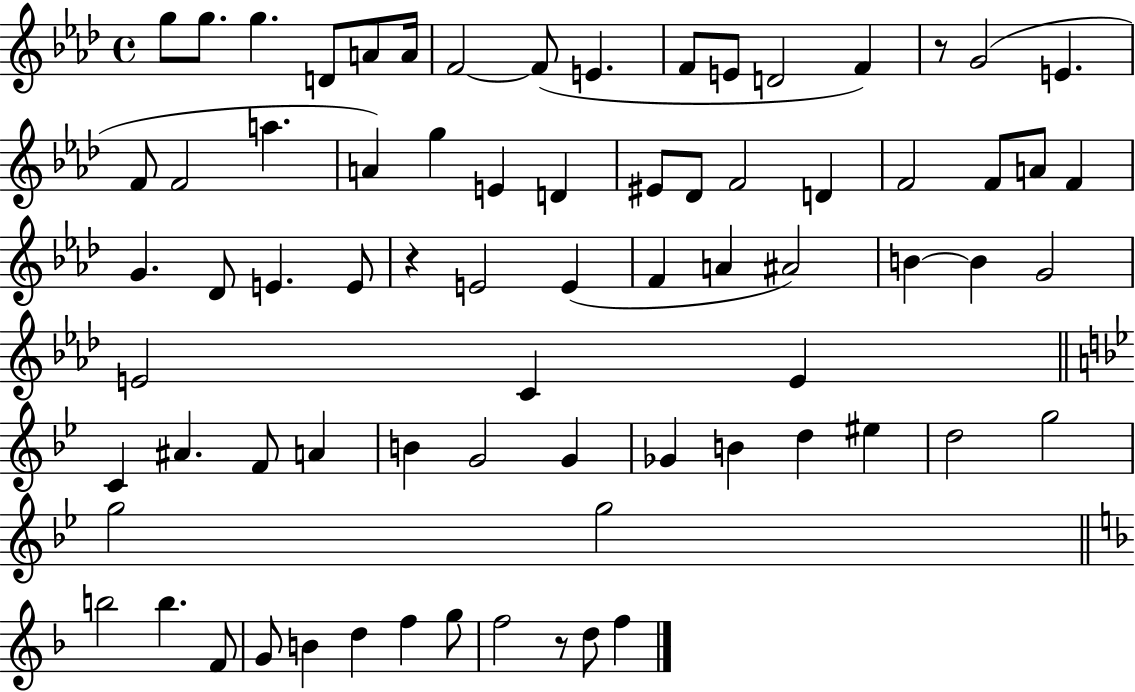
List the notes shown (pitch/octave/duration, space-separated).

G5/e G5/e. G5/q. D4/e A4/e A4/s F4/h F4/e E4/q. F4/e E4/e D4/h F4/q R/e G4/h E4/q. F4/e F4/h A5/q. A4/q G5/q E4/q D4/q E#4/e Db4/e F4/h D4/q F4/h F4/e A4/e F4/q G4/q. Db4/e E4/q. E4/e R/q E4/h E4/q F4/q A4/q A#4/h B4/q B4/q G4/h E4/h C4/q E4/q C4/q A#4/q. F4/e A4/q B4/q G4/h G4/q Gb4/q B4/q D5/q E#5/q D5/h G5/h G5/h G5/h B5/h B5/q. F4/e G4/e B4/q D5/q F5/q G5/e F5/h R/e D5/e F5/q